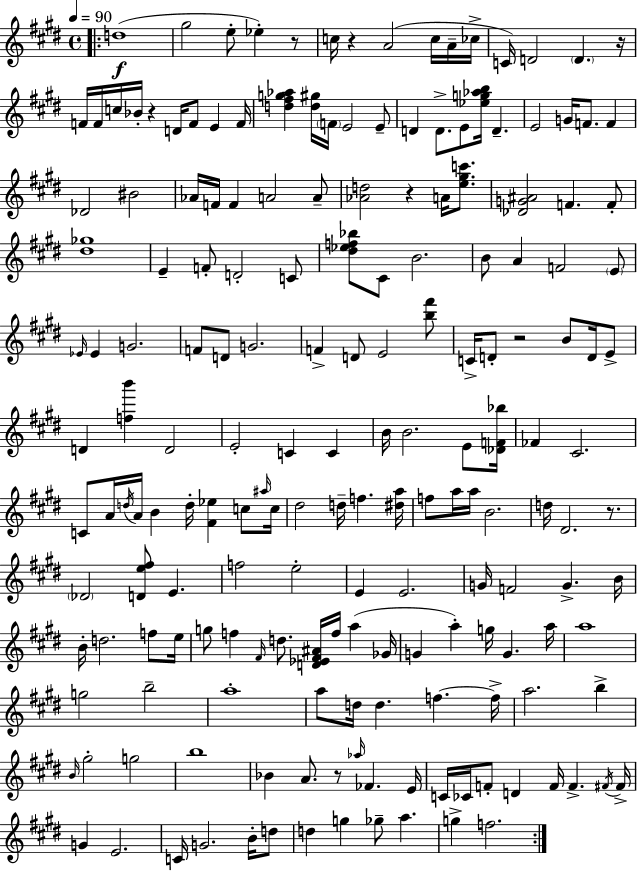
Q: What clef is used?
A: treble